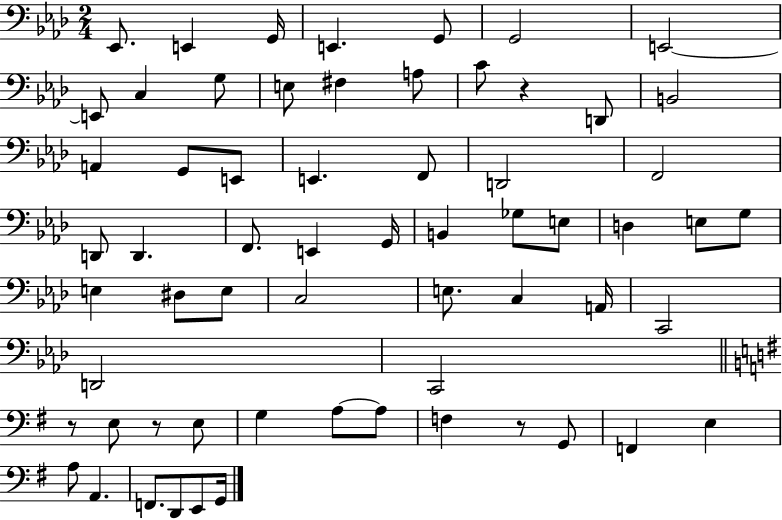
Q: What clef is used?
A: bass